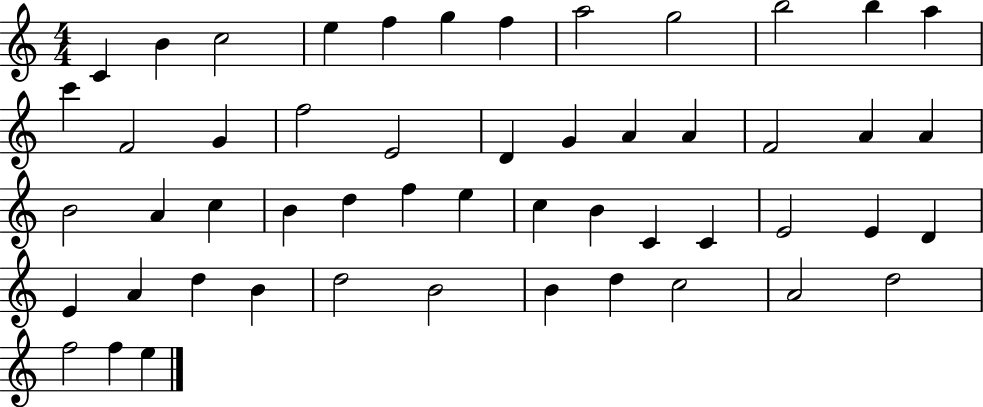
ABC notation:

X:1
T:
M:4/4
L:1/8
K:C
C2 B2 c4 | e2 f2 g2 f2 | a4 g4 | b4 b2 a2 |
c'2 F4 G2 | f4 E4 | D2 G2 A2 A2 | F4 A2 A2 |
B4 A2 c2 | B2 d2 f2 e2 | c2 B2 C2 C2 | E4 E2 D2 |
E2 A2 d2 B2 | d4 B4 | B2 d2 c4 | A4 d4 |
f4 f2 e2 |]